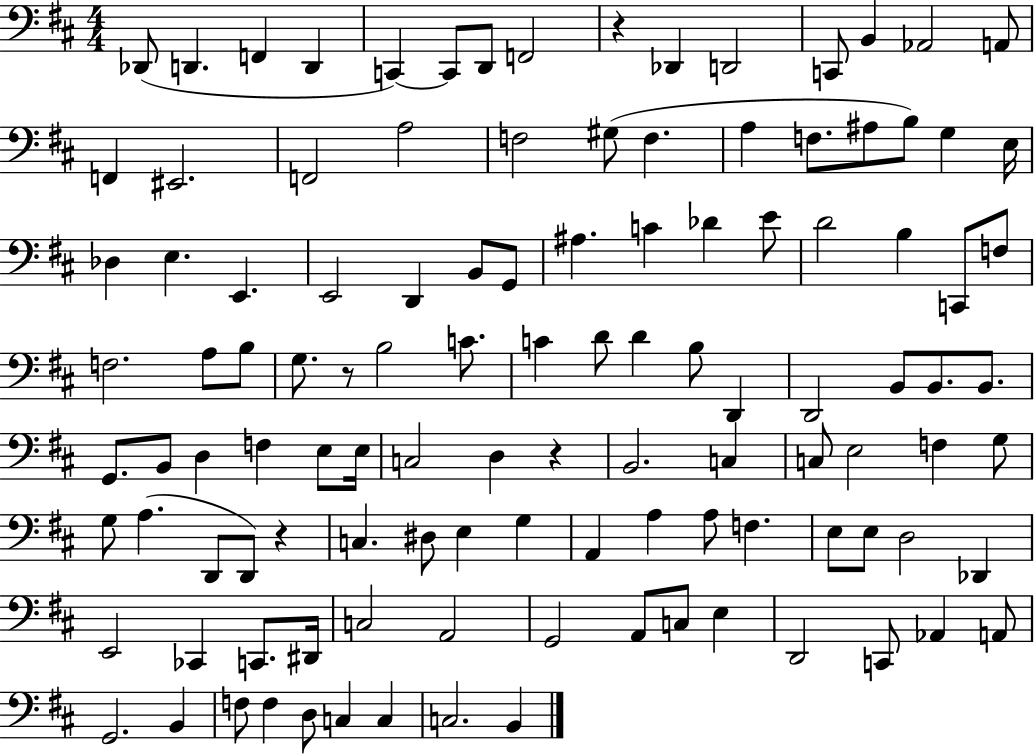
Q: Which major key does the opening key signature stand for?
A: D major